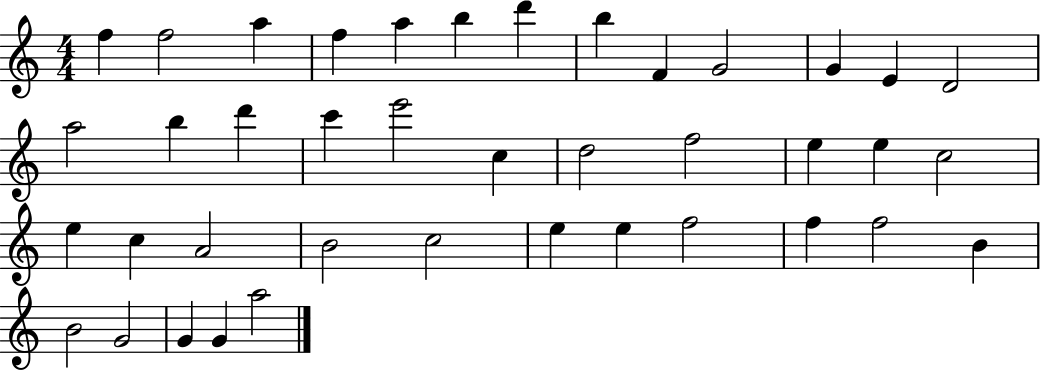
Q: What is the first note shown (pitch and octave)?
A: F5